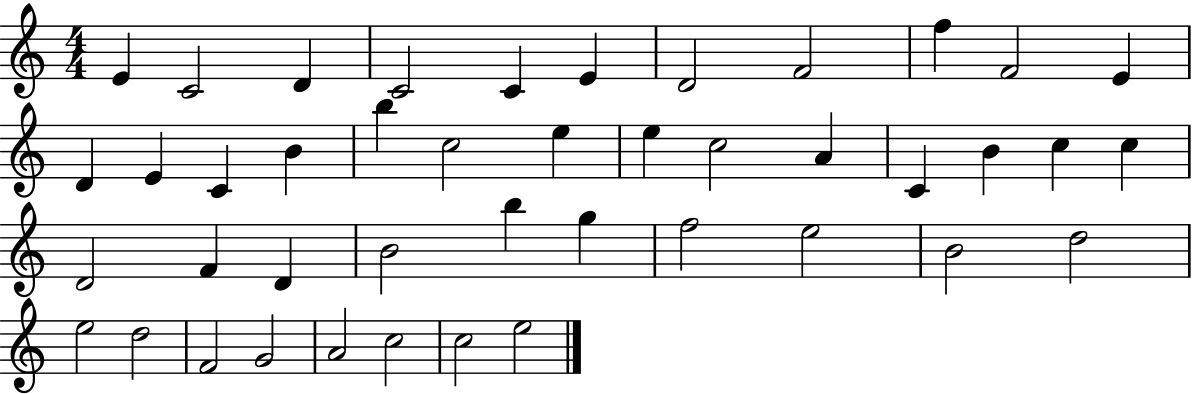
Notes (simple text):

E4/q C4/h D4/q C4/h C4/q E4/q D4/h F4/h F5/q F4/h E4/q D4/q E4/q C4/q B4/q B5/q C5/h E5/q E5/q C5/h A4/q C4/q B4/q C5/q C5/q D4/h F4/q D4/q B4/h B5/q G5/q F5/h E5/h B4/h D5/h E5/h D5/h F4/h G4/h A4/h C5/h C5/h E5/h